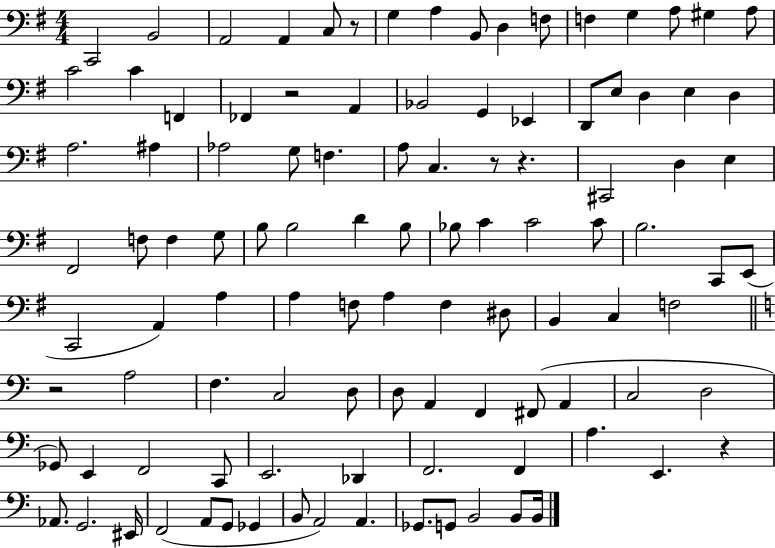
{
  \clef bass
  \numericTimeSignature
  \time 4/4
  \key g \major
  c,2 b,2 | a,2 a,4 c8 r8 | g4 a4 b,8 d4 f8 | f4 g4 a8 gis4 a8 | \break c'2 c'4 f,4 | fes,4 r2 a,4 | bes,2 g,4 ees,4 | d,8 e8 d4 e4 d4 | \break a2. ais4 | aes2 g8 f4. | a8 c4. r8 r4. | cis,2 d4 e4 | \break fis,2 f8 f4 g8 | b8 b2 d'4 b8 | bes8 c'4 c'2 c'8 | b2. c,8 e,8( | \break c,2 a,4) a4 | a4 f8 a4 f4 dis8 | b,4 c4 f2 | \bar "||" \break \key a \minor r2 a2 | f4. c2 d8 | d8 a,4 f,4 fis,8( a,4 | c2 d2 | \break ges,8) e,4 f,2 c,8 | e,2. des,4 | f,2. f,4 | a4. e,4. r4 | \break aes,8. g,2. eis,16 | f,2( a,8 g,8 ges,4 | b,8 a,2) a,4. | ges,8. g,8 b,2 b,8 b,16 | \break \bar "|."
}